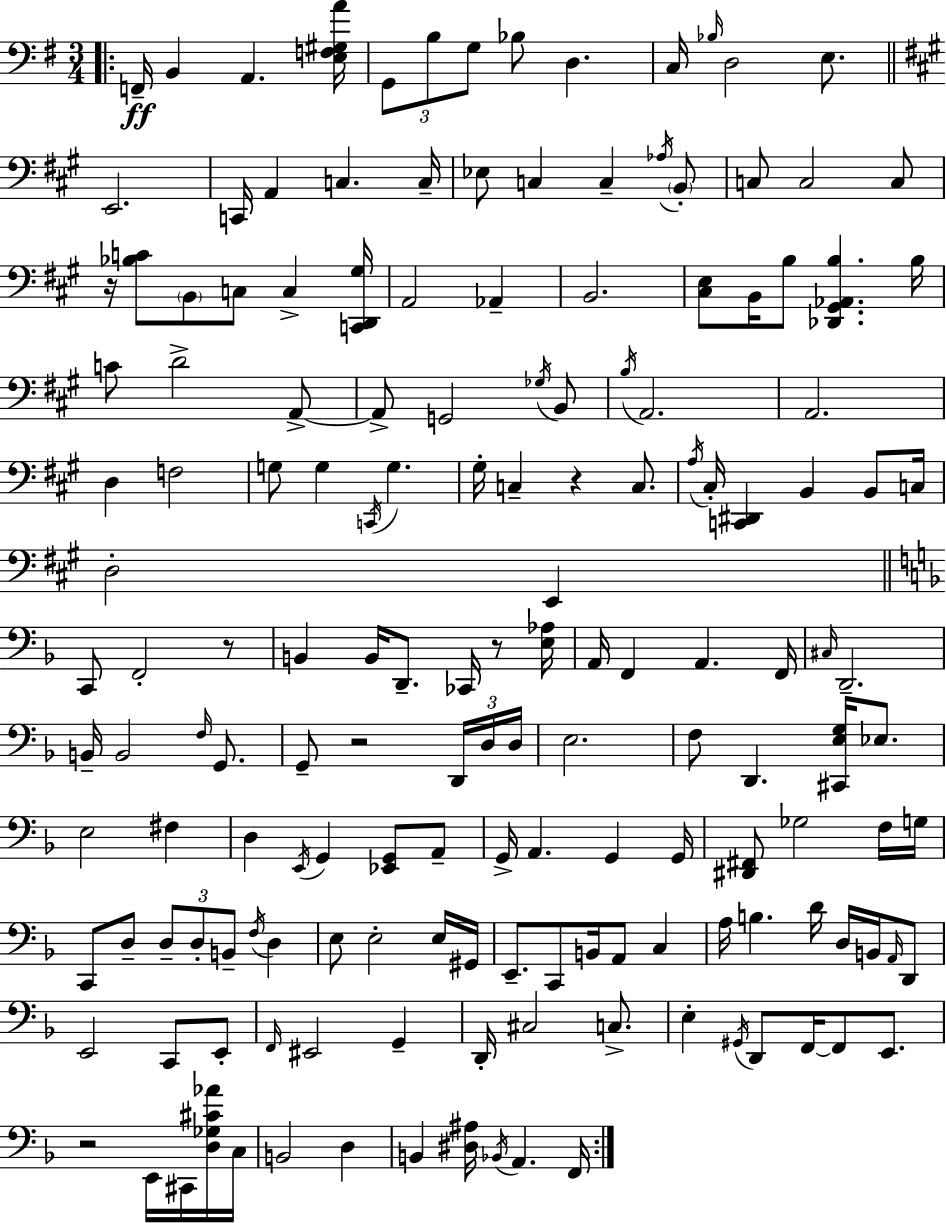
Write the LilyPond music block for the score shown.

{
  \clef bass
  \numericTimeSignature
  \time 3/4
  \key e \minor
  \repeat volta 2 { \bar ".|:" f,16--\ff b,4 a,4. <e f gis a'>16 | \tuplet 3/2 { g,8 b8 g8 } bes8 d4. | c16 \grace { bes16 } d2 e8. | \bar "||" \break \key a \major e,2. | c,16 a,4 c4. c16-- | ees8 c4 c4-- \acciaccatura { aes16 } \parenthesize b,8-. | c8 c2 c8 | \break r16 <bes c'>8 \parenthesize b,8 c8 c4-> <c, d, gis>16 | a,2 aes,4-- | b,2. | <cis e>8 b,16 b8 <des, gis, aes, b>4. b16 | \break c'8 d'2-> a,8->~ | a,8-> g,2 \acciaccatura { ges16 } b,8 | \acciaccatura { b16 } a,2. | a,2. | \break d4 f2 | g8 g4 \acciaccatura { c,16 } g4. | gis16-. c4-- r4 c8. | \acciaccatura { a16 } cis16-. <c, dis,>4 b,4 b,8 c16 | \break d2-. e,4 | \bar "||" \break \key d \minor c,8 f,2-. r8 | b,4 b,16 d,8.-- ces,16 r8 <e aes>16 | a,16 f,4 a,4. f,16 | \grace { cis16 } d,2.-- | \break b,16-- b,2 \grace { f16 } g,8. | g,8-- r2 \tuplet 3/2 { d,16 d16 d16 } | e2. | f8 d,4. <cis, e g>16 ees8. | \break e2 fis4 | d4 \acciaccatura { e,16 } g,4 <ees, g,>8 a,8-- | g,16-> a,4. g,4 g,16 | <dis, fis,>8 ges2 f16 g16 | \break c,8 d8-- \tuplet 3/2 { d8-- d8-. b,8-- } \acciaccatura { f16 } d4 | e8 e2-. e16 gis,16 | e,8.-- c,8 b,16 a,8 c4 | a16 b4. d'16 d16 b,16 \grace { a,16 } d,8 | \break e,2 c,8 e,8-. | \grace { f,16 } eis,2 g,4-- | d,16-. cis2 c8.-> | e4-. \acciaccatura { gis,16 } d,8 f,16~ f,8 e,8. | \break r2 e,16 cis,16 <d ges cis' aes'>16 c16 | b,2 d4 | b,4 <dis ais>16 \acciaccatura { bes,16 } a,4. f,16 | }
}